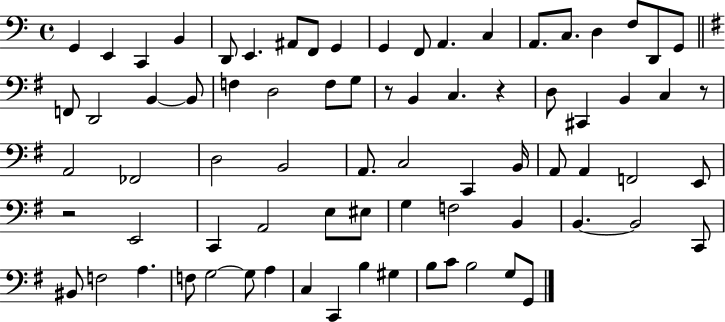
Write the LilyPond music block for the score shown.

{
  \clef bass
  \time 4/4
  \defaultTimeSignature
  \key c \major
  g,4 e,4 c,4 b,4 | d,8 e,4. ais,8 f,8 g,4 | g,4 f,8 a,4. c4 | a,8. c8. d4 f8 d,8 g,8 | \break \bar "||" \break \key g \major f,8 d,2 b,4~ b,8 | f4 d2 f8 g8 | r8 b,4 c4. r4 | d8 cis,4 b,4 c4 r8 | \break a,2 fes,2 | d2 b,2 | a,8. c2 c,4 b,16 | a,8 a,4 f,2 e,8 | \break r2 e,2 | c,4 a,2 e8 eis8 | g4 f2 b,4 | b,4.~ b,2 c,8 | \break bis,8 f2 a4. | f8 g2~ g8 a4 | c4 c,4 b4 gis4 | b8 c'8 b2 g8 g,8 | \break \bar "|."
}